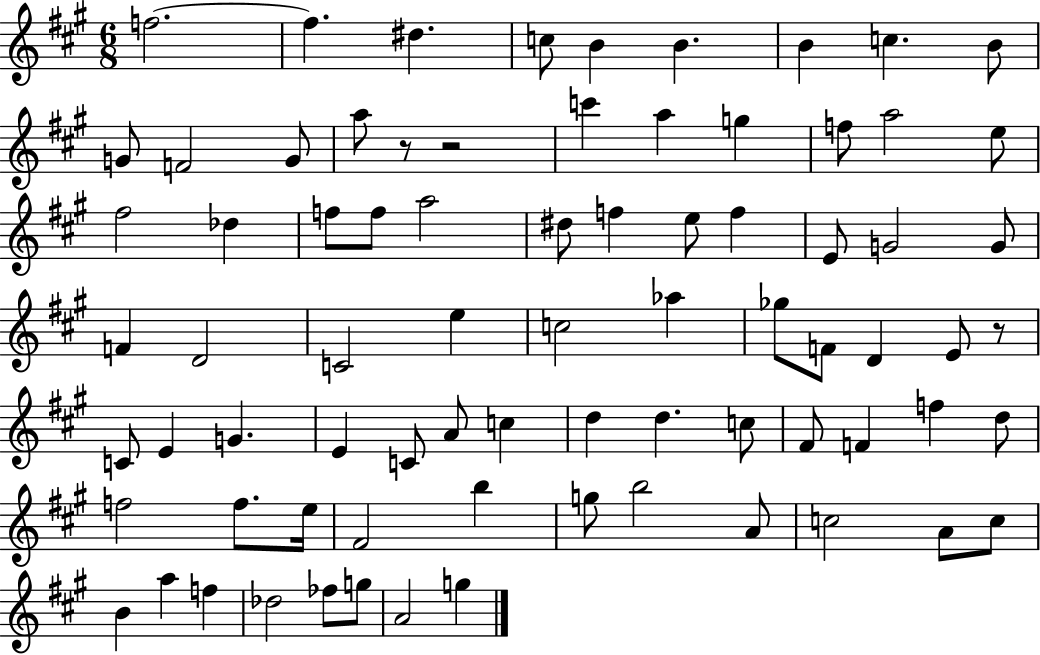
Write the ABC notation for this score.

X:1
T:
M:6/8
L:1/8
K:A
=f6- | =f3 ^d3 | =c B2 B3 | B2 =c3 B |
=G =F4 =G | a z z4 | =c'2 a2 =g2 | =f a4 e |
f4 _d2 | =f =f a4 | ^d =f2 e =f2 | E =G4 =G |
=F2 D4 | =C4 e2 | =c4 _a2 | _g =F D2 E z |
=C E2 =G3 | E2 =C A =c2 | d2 d3 =c | F =F2 =f2 d |
=f4 =f3/2 e/2 | F4 b2 | =g b4 A | =c4 A =c |
B2 a2 =f2 | _d4 _f =g | A4 =g2 |]